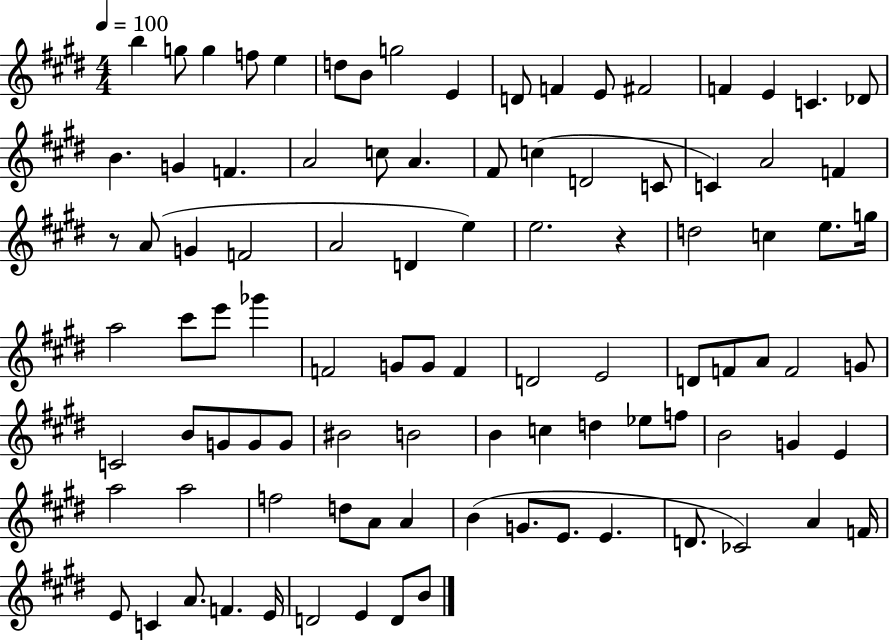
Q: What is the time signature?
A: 4/4